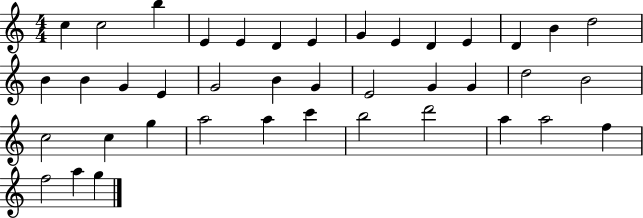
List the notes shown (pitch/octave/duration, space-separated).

C5/q C5/h B5/q E4/q E4/q D4/q E4/q G4/q E4/q D4/q E4/q D4/q B4/q D5/h B4/q B4/q G4/q E4/q G4/h B4/q G4/q E4/h G4/q G4/q D5/h B4/h C5/h C5/q G5/q A5/h A5/q C6/q B5/h D6/h A5/q A5/h F5/q F5/h A5/q G5/q